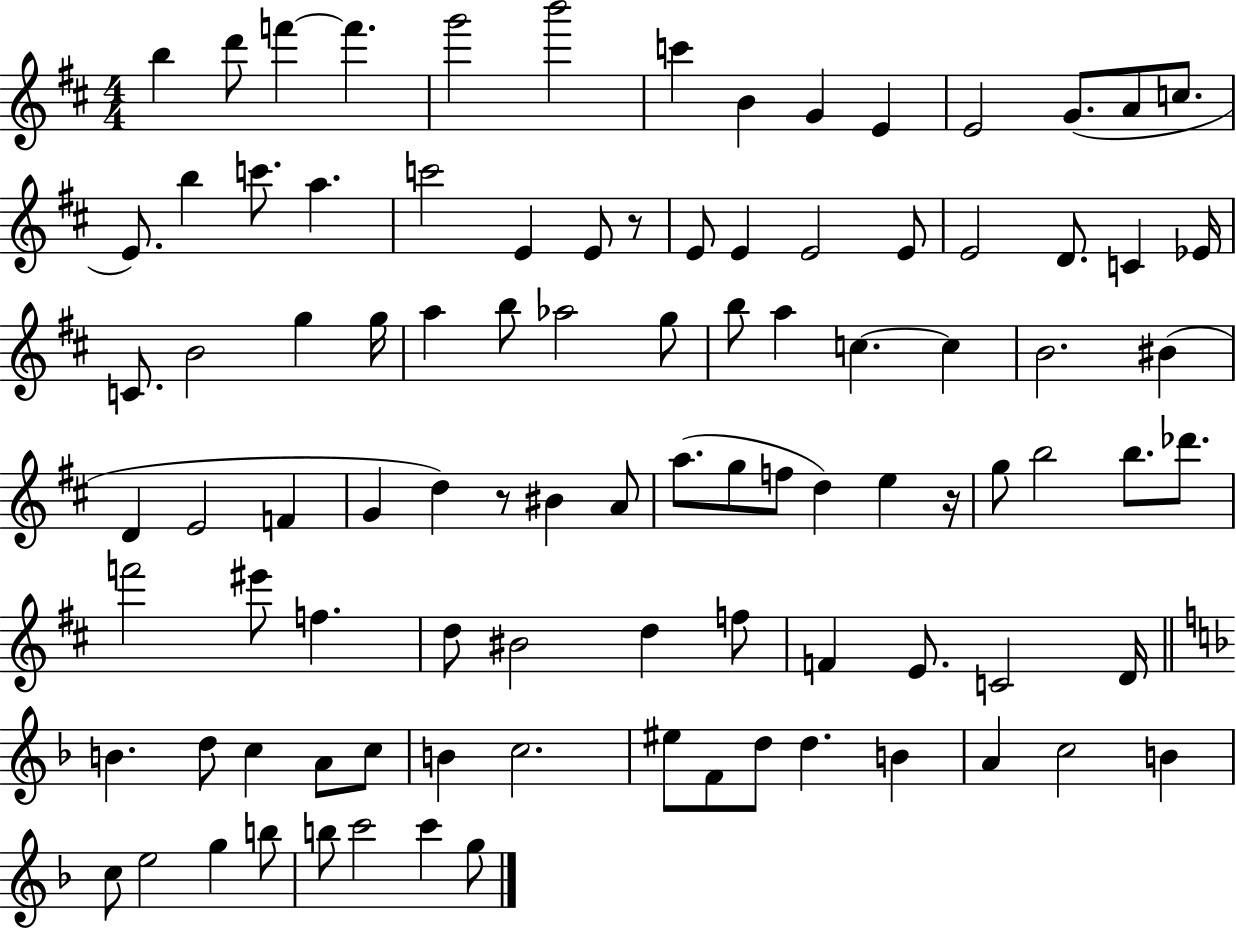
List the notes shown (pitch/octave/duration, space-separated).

B5/q D6/e F6/q F6/q. G6/h B6/h C6/q B4/q G4/q E4/q E4/h G4/e. A4/e C5/e. E4/e. B5/q C6/e. A5/q. C6/h E4/q E4/e R/e E4/e E4/q E4/h E4/e E4/h D4/e. C4/q Eb4/s C4/e. B4/h G5/q G5/s A5/q B5/e Ab5/h G5/e B5/e A5/q C5/q. C5/q B4/h. B#4/q D4/q E4/h F4/q G4/q D5/q R/e B#4/q A4/e A5/e. G5/e F5/e D5/q E5/q R/s G5/e B5/h B5/e. Db6/e. F6/h E#6/e F5/q. D5/e B#4/h D5/q F5/e F4/q E4/e. C4/h D4/s B4/q. D5/e C5/q A4/e C5/e B4/q C5/h. E#5/e F4/e D5/e D5/q. B4/q A4/q C5/h B4/q C5/e E5/h G5/q B5/e B5/e C6/h C6/q G5/e